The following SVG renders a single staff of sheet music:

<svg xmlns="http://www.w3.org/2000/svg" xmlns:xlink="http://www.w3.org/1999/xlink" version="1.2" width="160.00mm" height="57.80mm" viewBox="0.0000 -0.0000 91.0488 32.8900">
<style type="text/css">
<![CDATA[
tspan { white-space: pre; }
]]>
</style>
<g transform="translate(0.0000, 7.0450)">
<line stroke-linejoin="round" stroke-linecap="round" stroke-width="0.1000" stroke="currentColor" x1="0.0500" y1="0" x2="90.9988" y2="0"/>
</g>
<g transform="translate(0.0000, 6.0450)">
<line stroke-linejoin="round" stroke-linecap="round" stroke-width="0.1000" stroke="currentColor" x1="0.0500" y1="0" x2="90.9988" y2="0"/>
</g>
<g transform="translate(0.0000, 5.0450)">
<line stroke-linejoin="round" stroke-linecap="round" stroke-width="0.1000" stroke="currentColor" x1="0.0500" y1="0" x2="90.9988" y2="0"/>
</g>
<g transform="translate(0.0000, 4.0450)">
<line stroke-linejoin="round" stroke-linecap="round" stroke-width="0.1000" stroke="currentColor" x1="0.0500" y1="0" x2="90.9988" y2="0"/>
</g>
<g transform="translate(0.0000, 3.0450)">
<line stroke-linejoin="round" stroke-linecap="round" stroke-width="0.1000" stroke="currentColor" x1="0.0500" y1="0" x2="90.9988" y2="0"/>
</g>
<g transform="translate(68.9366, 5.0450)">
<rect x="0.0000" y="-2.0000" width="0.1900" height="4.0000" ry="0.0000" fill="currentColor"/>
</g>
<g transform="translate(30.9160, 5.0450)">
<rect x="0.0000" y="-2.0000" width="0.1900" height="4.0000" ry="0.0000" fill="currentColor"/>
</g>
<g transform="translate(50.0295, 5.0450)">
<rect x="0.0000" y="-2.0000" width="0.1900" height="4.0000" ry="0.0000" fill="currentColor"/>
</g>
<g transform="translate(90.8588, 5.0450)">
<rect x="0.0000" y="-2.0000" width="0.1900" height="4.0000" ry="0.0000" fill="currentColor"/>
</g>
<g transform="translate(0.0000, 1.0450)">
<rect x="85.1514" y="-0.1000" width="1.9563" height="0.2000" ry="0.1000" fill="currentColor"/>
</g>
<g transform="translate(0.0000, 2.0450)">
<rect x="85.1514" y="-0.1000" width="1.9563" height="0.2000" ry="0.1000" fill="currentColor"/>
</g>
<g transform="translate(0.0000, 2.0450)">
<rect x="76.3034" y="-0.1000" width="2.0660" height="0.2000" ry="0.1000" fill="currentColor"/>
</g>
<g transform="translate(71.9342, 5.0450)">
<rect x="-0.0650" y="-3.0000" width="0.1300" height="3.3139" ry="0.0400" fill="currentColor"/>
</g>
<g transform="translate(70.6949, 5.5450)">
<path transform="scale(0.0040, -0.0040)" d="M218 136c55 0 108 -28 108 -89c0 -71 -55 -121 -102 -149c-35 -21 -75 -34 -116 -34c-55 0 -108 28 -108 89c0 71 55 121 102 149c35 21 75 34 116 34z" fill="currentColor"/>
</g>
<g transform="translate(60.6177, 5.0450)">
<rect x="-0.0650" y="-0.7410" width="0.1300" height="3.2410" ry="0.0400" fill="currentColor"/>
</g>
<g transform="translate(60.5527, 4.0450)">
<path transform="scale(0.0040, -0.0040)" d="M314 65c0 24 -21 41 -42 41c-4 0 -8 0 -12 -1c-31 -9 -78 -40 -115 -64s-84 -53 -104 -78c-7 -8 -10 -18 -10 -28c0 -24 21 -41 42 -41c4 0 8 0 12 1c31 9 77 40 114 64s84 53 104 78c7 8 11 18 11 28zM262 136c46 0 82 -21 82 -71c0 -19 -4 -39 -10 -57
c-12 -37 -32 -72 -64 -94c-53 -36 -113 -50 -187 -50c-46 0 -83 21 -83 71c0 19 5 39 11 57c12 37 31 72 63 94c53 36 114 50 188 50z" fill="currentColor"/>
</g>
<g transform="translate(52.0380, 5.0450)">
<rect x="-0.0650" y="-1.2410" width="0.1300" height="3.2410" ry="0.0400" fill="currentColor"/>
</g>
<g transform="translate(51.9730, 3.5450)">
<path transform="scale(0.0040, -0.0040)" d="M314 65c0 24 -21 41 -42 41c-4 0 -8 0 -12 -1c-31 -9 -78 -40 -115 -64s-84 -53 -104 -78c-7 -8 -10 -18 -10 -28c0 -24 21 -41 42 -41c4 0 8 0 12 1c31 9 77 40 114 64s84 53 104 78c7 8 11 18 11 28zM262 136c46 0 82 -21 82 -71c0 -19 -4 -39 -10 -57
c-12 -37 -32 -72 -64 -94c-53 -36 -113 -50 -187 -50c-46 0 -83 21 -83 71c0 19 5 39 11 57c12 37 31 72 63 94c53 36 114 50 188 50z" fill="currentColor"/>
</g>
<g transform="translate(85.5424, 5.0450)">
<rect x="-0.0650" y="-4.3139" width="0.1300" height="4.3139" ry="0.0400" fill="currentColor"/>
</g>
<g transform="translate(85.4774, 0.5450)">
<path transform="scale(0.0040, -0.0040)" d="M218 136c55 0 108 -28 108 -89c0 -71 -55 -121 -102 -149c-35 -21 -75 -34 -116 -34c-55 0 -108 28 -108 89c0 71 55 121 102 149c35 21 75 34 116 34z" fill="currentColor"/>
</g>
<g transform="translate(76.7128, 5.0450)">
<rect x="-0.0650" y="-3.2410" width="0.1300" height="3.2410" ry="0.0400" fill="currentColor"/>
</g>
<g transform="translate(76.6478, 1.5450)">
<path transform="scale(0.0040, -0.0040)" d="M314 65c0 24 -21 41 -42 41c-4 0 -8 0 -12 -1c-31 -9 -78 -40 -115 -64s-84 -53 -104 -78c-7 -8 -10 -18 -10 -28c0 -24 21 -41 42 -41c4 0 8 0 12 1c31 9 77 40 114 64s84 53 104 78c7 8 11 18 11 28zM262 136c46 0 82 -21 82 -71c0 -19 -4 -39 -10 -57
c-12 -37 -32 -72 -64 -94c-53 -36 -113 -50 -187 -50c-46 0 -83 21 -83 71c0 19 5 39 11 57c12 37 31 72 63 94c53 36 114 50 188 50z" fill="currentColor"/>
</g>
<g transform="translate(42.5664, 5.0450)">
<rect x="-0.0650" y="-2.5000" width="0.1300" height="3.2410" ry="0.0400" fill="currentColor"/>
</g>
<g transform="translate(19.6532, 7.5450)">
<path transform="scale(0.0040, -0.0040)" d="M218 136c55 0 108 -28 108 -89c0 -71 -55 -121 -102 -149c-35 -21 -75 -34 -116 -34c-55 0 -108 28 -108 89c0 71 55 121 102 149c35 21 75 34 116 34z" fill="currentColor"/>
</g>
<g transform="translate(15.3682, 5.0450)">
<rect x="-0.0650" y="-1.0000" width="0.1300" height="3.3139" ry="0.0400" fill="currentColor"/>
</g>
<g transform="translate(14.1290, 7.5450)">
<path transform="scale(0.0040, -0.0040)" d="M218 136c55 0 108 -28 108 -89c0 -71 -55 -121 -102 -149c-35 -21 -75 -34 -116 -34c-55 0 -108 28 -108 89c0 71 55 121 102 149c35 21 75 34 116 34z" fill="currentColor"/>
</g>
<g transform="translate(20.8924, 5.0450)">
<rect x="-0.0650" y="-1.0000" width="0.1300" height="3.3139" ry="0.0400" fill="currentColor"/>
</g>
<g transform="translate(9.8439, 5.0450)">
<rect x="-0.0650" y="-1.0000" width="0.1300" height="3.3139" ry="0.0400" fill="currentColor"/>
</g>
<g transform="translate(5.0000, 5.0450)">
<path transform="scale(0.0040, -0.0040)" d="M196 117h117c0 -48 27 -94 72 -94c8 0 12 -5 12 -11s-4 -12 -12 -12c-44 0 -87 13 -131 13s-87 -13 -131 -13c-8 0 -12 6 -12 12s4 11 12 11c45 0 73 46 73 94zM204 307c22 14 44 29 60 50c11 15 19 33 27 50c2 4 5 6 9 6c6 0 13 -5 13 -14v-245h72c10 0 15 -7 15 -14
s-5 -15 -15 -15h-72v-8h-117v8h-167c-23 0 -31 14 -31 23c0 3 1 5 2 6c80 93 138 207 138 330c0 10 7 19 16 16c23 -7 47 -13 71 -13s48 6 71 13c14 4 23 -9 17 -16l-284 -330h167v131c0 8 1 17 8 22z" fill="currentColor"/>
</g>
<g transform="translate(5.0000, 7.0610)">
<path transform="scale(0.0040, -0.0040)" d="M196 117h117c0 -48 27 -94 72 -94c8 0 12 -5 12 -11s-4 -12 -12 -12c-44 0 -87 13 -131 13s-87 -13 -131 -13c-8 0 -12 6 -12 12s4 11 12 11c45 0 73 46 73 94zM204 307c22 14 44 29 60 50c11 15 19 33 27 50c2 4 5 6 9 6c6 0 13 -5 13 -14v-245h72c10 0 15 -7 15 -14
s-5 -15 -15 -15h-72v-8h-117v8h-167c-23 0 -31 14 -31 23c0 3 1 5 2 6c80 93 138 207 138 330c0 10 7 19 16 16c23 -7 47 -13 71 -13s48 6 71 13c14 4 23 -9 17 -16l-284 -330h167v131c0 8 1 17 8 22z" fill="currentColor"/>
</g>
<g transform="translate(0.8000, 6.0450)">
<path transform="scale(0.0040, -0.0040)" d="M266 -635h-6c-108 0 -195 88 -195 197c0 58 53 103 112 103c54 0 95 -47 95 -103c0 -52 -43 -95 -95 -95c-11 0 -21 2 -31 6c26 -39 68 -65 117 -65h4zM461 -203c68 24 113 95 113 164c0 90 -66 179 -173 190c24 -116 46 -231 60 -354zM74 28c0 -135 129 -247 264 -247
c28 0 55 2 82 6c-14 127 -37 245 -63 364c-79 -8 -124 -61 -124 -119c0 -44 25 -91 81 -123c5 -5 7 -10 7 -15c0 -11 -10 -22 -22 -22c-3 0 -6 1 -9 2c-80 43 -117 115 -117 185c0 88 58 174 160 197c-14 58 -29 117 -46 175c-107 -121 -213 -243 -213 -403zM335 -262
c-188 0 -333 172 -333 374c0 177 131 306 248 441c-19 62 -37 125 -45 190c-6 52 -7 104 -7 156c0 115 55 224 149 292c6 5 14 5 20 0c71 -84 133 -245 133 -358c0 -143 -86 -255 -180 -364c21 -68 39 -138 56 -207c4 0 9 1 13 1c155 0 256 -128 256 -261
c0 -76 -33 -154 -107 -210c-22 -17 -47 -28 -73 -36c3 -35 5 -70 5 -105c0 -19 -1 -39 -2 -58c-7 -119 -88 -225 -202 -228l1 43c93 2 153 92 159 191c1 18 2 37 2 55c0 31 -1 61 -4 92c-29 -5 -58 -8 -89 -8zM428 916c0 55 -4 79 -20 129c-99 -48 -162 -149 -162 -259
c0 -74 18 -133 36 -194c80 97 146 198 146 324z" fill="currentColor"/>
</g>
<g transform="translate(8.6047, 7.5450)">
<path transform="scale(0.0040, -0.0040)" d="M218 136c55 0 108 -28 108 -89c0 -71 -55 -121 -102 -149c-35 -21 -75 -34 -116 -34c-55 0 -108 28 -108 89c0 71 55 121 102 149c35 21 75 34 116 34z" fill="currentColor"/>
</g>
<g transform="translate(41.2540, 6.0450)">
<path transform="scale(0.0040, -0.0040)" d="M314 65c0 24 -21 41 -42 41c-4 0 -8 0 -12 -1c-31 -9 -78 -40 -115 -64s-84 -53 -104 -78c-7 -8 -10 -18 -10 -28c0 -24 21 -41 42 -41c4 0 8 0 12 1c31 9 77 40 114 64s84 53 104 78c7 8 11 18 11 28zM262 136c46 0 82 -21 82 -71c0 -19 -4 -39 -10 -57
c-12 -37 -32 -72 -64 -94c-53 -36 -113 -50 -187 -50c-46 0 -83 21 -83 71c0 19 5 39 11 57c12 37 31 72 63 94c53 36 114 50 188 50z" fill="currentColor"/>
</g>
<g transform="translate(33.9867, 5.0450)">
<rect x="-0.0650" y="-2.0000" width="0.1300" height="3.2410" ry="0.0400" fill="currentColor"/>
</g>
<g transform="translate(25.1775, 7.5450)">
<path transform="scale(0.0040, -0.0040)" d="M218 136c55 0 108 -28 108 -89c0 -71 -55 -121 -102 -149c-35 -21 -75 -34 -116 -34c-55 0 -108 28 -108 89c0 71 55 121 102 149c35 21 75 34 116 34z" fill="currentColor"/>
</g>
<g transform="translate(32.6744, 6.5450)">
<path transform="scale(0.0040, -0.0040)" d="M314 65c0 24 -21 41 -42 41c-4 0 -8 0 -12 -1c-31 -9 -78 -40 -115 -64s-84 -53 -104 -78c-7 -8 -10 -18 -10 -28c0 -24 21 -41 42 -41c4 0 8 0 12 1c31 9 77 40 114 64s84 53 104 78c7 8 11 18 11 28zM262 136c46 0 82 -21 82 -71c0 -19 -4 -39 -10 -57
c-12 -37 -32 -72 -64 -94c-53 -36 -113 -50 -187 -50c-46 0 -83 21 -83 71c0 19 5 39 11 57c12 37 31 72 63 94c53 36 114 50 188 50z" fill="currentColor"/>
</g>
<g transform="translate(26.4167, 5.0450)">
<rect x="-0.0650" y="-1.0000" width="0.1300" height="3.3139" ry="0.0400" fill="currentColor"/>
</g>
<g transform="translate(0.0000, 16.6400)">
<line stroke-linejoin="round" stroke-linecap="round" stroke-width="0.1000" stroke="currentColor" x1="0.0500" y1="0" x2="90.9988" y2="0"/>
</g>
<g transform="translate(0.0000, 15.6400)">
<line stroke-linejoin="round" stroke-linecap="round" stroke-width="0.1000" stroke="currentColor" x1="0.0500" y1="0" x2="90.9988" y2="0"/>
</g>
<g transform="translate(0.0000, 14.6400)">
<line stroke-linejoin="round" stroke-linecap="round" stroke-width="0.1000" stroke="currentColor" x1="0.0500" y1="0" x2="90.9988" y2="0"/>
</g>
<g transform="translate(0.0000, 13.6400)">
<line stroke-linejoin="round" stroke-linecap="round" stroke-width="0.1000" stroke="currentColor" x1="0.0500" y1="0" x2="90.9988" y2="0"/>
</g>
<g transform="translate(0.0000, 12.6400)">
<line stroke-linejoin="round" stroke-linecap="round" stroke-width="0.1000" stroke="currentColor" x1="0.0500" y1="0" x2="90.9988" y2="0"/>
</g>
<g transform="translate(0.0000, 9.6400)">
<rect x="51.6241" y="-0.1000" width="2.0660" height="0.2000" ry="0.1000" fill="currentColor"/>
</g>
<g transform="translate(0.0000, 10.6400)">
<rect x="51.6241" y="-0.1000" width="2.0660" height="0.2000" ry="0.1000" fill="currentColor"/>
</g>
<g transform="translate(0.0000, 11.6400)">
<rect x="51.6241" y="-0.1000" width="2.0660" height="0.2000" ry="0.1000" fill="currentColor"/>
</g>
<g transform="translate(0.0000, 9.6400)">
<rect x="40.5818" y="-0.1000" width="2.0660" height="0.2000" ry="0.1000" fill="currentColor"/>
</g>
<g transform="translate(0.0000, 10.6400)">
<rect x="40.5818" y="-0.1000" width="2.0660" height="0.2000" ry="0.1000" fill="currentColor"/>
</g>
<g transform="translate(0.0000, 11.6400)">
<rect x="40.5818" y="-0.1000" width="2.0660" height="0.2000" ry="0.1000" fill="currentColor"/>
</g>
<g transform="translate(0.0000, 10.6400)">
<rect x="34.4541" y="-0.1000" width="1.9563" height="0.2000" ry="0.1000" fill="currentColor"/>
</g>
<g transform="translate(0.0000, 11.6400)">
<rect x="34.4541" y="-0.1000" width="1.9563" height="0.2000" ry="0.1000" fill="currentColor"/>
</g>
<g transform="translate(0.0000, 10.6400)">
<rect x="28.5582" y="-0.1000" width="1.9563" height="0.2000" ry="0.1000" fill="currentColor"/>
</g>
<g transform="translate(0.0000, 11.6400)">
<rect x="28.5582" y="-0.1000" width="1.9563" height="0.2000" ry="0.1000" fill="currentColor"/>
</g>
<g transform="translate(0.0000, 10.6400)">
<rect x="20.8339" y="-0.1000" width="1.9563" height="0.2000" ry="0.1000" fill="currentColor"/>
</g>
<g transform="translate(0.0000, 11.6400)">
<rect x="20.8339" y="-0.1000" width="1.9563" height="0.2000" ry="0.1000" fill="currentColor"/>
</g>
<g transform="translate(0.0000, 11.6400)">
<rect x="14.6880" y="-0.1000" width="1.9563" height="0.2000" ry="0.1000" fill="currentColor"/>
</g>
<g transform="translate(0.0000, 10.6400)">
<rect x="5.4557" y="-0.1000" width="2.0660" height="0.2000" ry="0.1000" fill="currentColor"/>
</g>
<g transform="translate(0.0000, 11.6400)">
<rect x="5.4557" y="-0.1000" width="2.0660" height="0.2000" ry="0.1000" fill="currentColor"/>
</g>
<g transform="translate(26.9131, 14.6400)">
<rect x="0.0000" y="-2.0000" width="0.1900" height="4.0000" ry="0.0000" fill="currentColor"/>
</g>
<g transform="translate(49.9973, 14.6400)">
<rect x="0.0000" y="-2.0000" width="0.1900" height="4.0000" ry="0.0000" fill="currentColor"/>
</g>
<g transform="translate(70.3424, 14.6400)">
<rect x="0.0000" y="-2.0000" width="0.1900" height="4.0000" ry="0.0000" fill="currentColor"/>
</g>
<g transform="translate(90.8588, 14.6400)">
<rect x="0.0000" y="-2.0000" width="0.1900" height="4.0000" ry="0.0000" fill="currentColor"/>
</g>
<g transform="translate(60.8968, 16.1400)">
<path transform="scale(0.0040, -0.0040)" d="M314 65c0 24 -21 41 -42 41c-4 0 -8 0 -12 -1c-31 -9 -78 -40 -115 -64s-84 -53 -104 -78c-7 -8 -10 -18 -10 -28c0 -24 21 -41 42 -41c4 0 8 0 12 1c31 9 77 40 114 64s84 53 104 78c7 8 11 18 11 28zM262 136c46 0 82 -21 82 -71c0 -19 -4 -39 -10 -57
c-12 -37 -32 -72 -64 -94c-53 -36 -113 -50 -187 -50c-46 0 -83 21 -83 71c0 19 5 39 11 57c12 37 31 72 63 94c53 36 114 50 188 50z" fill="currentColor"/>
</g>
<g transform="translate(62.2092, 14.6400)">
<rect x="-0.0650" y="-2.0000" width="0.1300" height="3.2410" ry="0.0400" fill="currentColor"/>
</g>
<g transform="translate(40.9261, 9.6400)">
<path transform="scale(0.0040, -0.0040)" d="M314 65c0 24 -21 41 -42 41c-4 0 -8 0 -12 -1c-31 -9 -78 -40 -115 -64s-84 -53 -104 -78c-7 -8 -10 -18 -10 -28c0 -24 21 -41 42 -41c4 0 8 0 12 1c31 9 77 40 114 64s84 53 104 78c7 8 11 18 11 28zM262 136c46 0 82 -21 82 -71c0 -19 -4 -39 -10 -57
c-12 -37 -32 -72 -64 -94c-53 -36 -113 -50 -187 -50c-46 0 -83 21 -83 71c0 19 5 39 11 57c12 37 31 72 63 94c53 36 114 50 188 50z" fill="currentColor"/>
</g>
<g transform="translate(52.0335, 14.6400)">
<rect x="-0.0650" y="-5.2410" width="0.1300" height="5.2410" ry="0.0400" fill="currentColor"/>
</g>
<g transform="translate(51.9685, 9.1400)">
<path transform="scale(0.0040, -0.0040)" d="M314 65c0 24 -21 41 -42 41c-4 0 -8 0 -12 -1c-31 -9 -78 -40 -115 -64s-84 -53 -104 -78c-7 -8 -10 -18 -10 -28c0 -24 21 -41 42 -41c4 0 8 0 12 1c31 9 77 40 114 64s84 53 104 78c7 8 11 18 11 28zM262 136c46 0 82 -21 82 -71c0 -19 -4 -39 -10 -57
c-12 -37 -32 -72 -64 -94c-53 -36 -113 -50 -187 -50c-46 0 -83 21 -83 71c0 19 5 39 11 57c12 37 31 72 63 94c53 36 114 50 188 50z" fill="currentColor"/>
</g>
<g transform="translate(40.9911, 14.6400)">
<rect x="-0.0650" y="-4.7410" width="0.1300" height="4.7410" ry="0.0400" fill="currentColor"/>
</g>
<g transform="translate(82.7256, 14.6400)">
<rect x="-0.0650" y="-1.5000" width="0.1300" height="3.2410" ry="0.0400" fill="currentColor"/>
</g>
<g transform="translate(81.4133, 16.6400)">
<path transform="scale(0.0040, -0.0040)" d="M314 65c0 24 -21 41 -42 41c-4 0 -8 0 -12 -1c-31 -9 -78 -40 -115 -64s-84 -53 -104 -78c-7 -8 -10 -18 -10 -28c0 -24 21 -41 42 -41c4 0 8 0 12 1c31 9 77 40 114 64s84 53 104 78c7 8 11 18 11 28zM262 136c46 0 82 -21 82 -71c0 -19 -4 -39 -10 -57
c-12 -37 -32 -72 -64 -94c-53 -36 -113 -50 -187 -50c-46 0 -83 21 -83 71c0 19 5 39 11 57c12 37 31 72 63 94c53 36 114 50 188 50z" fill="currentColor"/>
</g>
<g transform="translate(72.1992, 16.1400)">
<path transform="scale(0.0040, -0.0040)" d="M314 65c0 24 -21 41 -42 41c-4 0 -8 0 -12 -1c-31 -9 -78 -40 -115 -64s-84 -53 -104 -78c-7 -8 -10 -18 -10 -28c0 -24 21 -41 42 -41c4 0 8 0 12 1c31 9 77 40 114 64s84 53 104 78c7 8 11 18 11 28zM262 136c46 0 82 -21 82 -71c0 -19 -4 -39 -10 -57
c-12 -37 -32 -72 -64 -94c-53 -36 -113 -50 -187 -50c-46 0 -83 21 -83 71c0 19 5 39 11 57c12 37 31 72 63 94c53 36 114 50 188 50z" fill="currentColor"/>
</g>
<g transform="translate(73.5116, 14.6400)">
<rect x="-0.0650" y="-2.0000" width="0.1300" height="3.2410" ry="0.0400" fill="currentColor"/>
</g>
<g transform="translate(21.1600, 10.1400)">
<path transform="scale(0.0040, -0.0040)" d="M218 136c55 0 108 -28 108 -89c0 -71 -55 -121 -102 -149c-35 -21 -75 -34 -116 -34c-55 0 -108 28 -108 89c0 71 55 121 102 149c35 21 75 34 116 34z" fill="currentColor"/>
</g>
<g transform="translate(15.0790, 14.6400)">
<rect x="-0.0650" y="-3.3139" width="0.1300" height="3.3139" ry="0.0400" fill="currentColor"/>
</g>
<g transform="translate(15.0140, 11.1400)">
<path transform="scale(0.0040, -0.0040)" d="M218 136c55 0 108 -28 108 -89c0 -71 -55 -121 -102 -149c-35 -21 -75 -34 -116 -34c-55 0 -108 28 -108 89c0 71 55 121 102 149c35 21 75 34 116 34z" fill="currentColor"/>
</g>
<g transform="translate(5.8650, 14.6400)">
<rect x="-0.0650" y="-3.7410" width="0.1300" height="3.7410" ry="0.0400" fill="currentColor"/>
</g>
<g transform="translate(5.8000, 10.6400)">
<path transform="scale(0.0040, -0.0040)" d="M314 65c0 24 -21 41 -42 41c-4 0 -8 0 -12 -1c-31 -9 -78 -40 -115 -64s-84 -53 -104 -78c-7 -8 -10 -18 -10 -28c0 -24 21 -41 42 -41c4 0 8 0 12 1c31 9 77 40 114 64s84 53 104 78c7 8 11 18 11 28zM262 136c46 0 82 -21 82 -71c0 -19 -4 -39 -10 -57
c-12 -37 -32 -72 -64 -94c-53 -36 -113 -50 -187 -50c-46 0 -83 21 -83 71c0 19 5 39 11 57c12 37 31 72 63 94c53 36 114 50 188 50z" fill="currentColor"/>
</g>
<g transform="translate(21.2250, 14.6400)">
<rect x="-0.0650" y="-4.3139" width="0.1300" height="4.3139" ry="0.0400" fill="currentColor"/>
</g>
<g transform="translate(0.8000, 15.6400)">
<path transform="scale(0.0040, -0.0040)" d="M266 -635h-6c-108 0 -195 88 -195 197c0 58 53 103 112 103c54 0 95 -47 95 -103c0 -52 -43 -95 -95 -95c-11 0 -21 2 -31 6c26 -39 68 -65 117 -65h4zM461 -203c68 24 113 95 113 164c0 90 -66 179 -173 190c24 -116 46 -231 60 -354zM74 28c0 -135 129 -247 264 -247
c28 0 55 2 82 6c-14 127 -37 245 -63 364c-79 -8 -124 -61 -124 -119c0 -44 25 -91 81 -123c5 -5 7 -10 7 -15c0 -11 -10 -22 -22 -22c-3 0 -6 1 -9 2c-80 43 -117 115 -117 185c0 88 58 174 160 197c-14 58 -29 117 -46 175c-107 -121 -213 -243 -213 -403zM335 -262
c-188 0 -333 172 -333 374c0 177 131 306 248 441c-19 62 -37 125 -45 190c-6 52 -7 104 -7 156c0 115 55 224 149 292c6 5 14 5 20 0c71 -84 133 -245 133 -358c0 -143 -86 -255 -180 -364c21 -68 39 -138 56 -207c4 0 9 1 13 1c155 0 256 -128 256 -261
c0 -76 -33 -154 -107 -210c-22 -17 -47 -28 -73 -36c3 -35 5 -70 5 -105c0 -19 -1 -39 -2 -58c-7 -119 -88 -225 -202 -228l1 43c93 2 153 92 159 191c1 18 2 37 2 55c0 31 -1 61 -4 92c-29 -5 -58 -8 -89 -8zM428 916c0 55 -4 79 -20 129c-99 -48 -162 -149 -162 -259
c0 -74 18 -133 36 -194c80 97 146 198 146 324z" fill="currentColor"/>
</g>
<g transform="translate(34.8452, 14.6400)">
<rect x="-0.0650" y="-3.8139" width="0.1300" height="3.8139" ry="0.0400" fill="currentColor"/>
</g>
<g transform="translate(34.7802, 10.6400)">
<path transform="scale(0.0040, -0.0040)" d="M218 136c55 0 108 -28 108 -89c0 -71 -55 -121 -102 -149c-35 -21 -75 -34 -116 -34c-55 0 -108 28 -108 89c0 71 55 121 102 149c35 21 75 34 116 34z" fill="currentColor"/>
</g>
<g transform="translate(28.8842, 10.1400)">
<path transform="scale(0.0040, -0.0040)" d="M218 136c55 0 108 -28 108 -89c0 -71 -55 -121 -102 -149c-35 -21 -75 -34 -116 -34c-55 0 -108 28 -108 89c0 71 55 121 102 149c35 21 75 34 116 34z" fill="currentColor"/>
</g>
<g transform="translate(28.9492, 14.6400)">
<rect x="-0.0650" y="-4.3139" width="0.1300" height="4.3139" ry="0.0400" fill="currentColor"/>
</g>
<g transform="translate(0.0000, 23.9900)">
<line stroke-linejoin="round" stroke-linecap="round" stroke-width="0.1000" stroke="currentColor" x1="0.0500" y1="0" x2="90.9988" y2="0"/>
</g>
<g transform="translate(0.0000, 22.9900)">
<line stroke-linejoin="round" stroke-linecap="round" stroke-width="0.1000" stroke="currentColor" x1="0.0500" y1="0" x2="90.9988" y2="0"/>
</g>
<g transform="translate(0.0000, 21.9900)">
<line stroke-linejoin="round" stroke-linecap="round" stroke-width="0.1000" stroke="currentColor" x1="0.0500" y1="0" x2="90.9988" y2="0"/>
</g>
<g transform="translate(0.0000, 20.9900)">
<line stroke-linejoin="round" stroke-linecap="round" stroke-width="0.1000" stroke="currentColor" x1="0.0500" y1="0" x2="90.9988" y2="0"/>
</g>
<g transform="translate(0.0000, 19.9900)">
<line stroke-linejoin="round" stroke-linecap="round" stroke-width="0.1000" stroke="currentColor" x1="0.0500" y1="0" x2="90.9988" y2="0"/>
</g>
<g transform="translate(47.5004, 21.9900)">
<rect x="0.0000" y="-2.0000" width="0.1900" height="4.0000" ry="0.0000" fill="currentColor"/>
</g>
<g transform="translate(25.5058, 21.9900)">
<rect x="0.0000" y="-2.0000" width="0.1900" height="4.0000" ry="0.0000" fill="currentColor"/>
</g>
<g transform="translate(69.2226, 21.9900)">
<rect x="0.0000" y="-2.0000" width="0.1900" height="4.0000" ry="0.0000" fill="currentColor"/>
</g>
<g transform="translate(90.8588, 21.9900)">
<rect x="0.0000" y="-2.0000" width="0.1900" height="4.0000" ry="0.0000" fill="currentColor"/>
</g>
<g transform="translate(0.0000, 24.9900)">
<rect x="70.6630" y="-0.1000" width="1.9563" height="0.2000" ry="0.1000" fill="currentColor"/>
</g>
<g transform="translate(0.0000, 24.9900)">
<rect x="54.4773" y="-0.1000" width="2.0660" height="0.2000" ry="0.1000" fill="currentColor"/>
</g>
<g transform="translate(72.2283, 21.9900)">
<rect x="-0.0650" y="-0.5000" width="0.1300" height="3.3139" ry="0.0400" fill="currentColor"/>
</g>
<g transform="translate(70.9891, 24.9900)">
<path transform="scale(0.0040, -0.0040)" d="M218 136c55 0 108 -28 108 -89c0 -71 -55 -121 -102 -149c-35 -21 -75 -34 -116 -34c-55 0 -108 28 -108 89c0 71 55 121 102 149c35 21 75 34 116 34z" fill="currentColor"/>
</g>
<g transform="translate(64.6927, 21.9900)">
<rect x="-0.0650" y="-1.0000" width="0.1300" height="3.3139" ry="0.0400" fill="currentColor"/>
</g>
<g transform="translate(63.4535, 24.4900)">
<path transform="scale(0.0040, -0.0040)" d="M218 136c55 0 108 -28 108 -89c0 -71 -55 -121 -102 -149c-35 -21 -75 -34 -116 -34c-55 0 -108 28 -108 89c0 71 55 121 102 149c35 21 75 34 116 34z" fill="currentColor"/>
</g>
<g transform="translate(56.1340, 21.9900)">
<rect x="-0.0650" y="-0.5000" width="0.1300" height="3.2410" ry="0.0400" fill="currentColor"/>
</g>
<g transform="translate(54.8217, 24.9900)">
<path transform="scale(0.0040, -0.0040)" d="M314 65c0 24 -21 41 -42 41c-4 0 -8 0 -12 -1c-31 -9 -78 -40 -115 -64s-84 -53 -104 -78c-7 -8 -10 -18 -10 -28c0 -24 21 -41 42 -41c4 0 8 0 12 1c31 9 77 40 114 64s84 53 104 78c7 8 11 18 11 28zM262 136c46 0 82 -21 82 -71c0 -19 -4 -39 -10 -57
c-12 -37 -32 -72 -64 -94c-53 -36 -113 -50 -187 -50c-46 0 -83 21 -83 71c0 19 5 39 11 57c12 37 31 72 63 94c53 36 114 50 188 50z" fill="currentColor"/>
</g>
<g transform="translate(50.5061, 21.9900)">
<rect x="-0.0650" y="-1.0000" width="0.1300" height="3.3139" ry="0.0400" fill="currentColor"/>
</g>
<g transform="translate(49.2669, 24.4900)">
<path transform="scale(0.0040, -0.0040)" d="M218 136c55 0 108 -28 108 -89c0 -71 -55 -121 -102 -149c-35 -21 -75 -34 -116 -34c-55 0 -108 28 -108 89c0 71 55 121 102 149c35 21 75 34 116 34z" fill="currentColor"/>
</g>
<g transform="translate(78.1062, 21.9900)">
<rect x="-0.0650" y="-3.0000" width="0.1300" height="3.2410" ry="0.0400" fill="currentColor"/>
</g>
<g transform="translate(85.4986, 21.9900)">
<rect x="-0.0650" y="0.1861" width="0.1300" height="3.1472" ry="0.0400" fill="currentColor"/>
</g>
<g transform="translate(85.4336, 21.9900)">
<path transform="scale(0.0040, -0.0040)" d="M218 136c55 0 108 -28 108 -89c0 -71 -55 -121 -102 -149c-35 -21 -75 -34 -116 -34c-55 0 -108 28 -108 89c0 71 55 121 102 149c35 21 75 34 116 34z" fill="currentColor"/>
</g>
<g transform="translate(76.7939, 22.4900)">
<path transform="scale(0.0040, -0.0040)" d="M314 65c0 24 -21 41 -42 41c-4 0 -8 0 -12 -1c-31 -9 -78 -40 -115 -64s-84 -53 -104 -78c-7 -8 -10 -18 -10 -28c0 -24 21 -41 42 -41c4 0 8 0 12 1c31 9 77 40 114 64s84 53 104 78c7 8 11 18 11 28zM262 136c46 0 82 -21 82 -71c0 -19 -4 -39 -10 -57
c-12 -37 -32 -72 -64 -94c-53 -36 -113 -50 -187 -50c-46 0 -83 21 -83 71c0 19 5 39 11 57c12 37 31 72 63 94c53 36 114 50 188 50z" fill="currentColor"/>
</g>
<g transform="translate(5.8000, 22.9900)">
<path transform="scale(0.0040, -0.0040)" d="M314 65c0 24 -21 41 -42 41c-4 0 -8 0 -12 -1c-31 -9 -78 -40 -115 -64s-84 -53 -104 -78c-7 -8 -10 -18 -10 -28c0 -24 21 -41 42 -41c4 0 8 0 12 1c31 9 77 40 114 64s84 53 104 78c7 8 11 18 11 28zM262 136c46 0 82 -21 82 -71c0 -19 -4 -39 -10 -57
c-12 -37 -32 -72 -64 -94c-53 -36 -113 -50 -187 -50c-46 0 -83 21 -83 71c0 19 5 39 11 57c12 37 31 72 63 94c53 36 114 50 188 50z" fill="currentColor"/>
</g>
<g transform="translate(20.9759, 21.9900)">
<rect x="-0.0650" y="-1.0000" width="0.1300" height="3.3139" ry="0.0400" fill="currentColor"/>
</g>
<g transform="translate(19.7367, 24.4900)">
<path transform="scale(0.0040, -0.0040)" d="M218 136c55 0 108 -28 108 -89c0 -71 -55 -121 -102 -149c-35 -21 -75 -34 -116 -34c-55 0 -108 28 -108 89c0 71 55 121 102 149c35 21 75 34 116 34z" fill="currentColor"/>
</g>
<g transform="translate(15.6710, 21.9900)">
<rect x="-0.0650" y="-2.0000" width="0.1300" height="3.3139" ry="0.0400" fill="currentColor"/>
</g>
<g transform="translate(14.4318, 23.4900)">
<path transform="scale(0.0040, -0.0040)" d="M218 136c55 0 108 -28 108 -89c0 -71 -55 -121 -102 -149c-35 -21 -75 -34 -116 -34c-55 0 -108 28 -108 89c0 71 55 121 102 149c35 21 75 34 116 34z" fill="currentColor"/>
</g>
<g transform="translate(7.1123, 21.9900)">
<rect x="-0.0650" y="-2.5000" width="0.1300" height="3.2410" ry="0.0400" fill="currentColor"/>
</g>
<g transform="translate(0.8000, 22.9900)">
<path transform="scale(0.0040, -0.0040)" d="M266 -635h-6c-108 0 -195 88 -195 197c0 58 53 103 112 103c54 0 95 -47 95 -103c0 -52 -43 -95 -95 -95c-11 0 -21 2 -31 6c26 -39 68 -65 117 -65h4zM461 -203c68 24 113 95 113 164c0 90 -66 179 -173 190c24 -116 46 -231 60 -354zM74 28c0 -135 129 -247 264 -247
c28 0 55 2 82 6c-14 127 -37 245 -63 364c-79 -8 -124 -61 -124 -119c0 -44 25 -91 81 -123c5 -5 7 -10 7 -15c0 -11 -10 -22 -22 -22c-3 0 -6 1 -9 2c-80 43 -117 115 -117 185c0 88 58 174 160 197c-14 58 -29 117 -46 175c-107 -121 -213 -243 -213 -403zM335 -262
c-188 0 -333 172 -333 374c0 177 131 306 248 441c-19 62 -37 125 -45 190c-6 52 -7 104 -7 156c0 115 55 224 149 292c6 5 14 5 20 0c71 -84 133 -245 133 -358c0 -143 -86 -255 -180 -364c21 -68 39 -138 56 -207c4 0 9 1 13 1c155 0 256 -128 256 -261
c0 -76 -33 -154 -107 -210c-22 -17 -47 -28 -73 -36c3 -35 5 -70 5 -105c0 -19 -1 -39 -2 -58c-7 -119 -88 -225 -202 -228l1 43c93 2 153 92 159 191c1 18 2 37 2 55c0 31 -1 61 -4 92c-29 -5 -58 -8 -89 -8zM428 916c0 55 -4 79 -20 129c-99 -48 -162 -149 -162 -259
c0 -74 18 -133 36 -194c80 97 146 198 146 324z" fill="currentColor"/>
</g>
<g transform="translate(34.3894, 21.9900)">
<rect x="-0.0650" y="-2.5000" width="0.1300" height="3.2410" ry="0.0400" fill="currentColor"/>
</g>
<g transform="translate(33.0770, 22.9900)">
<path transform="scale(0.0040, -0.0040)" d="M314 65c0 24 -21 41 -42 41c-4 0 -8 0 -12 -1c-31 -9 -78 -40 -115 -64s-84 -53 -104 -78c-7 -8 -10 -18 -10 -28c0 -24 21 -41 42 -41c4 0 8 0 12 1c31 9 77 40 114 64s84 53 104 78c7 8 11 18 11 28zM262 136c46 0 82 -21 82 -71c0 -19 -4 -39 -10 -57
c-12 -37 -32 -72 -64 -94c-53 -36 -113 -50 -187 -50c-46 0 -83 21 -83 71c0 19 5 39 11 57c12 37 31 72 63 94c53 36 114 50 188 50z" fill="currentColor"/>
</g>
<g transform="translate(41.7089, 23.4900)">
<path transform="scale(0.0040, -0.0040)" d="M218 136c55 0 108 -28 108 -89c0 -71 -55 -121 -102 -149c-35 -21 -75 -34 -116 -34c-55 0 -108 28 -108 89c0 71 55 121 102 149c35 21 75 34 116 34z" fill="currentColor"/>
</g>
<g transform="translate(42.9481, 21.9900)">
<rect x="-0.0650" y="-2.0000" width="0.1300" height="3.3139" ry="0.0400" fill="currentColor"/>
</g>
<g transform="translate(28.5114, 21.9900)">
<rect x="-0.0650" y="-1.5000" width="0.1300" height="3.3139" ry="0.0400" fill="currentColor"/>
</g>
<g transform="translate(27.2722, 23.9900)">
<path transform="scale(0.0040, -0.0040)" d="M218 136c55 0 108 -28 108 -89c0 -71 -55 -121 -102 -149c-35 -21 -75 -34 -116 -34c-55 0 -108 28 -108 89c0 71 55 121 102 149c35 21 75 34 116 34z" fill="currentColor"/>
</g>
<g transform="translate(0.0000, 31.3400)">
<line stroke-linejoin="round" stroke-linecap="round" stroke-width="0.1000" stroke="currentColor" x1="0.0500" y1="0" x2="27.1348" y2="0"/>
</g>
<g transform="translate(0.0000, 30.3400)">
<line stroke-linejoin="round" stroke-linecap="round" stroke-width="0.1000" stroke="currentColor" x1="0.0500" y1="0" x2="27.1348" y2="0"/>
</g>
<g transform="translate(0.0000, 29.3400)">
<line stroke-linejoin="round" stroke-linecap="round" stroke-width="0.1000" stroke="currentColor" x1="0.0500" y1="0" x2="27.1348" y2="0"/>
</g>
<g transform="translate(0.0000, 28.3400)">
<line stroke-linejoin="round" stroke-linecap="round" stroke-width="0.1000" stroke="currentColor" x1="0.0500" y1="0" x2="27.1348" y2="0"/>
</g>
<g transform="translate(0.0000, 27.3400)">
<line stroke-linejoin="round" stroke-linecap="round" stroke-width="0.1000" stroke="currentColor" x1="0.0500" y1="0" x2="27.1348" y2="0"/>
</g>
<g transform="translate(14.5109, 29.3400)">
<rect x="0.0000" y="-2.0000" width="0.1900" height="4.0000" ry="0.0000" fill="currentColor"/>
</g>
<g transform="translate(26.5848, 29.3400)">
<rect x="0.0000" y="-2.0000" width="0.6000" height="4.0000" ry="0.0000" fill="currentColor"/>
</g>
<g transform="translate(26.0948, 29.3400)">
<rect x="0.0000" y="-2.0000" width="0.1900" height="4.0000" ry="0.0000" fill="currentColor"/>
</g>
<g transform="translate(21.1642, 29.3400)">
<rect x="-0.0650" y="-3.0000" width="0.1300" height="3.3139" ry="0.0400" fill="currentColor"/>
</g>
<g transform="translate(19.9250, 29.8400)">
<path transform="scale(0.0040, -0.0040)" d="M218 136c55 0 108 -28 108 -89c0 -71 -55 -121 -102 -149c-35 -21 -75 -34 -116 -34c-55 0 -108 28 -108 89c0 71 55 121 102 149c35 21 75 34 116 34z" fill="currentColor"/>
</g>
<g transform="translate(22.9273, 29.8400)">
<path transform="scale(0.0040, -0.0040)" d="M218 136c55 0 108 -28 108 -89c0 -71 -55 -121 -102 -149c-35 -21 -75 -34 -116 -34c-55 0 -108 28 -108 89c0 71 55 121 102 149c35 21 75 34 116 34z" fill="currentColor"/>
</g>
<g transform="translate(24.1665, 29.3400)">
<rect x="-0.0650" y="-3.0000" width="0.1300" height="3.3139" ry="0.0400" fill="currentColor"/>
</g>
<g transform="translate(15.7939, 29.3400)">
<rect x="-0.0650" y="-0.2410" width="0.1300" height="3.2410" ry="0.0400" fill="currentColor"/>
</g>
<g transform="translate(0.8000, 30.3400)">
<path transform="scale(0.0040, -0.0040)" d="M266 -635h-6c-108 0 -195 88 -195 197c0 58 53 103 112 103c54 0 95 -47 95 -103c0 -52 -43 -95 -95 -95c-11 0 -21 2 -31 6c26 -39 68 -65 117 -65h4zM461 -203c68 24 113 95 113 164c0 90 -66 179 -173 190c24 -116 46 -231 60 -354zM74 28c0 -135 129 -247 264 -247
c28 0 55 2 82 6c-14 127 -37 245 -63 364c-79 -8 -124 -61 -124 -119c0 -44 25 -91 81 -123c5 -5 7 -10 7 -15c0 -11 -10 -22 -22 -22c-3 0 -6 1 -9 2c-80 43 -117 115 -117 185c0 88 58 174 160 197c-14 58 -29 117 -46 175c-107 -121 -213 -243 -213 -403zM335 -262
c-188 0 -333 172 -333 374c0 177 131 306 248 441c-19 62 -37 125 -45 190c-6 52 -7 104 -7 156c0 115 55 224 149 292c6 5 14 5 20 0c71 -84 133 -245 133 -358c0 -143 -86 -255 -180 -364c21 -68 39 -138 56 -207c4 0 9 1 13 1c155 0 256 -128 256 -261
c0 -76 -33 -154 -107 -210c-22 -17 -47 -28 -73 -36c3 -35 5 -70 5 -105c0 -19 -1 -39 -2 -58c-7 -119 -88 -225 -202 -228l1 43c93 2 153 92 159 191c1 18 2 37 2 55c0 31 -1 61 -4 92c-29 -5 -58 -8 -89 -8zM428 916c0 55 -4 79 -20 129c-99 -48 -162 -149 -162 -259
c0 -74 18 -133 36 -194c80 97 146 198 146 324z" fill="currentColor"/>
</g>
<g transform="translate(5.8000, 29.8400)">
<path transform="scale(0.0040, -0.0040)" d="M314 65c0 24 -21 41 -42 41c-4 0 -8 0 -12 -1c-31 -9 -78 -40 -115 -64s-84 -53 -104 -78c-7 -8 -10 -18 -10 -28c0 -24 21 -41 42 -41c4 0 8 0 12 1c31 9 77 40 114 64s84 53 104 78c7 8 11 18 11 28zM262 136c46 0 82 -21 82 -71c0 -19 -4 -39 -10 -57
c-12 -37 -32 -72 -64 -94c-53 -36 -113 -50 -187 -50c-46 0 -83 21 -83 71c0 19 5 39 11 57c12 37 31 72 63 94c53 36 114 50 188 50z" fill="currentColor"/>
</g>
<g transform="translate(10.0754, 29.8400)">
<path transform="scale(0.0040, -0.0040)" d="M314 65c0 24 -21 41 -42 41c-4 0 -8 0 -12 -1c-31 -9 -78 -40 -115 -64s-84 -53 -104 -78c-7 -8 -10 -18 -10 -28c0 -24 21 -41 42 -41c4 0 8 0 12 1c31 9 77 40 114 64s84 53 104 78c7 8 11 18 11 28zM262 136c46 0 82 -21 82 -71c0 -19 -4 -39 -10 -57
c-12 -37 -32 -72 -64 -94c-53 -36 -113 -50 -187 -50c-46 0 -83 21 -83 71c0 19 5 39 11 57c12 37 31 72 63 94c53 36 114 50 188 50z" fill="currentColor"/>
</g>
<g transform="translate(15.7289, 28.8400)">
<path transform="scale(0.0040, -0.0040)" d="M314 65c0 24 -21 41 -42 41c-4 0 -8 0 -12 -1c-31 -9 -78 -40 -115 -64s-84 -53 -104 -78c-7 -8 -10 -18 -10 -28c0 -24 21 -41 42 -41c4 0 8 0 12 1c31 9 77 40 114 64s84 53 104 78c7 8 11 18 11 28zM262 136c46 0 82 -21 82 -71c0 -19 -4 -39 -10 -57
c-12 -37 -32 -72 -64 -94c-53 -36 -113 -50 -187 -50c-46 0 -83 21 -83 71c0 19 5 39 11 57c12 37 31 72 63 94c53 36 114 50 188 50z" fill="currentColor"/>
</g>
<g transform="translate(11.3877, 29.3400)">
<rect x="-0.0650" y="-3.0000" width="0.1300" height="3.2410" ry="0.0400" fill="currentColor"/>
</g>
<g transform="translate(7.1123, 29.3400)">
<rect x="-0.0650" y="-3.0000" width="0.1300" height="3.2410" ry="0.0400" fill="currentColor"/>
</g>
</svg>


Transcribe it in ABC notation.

X:1
T:
M:4/4
L:1/8
K:C
D2 D2 D2 D2 | F4 G4 | e4 d4 | A2 b4 d'2 |
c'4 b2 d'2 | d'2 c'2 e'4 | f'4 F4 | F4 E4 |
G4 F2 D2 | E2 G4 F2 | D2 C4 D2 | C2 A4 B2 |
A4 A4 | c4 A2 A2 |]